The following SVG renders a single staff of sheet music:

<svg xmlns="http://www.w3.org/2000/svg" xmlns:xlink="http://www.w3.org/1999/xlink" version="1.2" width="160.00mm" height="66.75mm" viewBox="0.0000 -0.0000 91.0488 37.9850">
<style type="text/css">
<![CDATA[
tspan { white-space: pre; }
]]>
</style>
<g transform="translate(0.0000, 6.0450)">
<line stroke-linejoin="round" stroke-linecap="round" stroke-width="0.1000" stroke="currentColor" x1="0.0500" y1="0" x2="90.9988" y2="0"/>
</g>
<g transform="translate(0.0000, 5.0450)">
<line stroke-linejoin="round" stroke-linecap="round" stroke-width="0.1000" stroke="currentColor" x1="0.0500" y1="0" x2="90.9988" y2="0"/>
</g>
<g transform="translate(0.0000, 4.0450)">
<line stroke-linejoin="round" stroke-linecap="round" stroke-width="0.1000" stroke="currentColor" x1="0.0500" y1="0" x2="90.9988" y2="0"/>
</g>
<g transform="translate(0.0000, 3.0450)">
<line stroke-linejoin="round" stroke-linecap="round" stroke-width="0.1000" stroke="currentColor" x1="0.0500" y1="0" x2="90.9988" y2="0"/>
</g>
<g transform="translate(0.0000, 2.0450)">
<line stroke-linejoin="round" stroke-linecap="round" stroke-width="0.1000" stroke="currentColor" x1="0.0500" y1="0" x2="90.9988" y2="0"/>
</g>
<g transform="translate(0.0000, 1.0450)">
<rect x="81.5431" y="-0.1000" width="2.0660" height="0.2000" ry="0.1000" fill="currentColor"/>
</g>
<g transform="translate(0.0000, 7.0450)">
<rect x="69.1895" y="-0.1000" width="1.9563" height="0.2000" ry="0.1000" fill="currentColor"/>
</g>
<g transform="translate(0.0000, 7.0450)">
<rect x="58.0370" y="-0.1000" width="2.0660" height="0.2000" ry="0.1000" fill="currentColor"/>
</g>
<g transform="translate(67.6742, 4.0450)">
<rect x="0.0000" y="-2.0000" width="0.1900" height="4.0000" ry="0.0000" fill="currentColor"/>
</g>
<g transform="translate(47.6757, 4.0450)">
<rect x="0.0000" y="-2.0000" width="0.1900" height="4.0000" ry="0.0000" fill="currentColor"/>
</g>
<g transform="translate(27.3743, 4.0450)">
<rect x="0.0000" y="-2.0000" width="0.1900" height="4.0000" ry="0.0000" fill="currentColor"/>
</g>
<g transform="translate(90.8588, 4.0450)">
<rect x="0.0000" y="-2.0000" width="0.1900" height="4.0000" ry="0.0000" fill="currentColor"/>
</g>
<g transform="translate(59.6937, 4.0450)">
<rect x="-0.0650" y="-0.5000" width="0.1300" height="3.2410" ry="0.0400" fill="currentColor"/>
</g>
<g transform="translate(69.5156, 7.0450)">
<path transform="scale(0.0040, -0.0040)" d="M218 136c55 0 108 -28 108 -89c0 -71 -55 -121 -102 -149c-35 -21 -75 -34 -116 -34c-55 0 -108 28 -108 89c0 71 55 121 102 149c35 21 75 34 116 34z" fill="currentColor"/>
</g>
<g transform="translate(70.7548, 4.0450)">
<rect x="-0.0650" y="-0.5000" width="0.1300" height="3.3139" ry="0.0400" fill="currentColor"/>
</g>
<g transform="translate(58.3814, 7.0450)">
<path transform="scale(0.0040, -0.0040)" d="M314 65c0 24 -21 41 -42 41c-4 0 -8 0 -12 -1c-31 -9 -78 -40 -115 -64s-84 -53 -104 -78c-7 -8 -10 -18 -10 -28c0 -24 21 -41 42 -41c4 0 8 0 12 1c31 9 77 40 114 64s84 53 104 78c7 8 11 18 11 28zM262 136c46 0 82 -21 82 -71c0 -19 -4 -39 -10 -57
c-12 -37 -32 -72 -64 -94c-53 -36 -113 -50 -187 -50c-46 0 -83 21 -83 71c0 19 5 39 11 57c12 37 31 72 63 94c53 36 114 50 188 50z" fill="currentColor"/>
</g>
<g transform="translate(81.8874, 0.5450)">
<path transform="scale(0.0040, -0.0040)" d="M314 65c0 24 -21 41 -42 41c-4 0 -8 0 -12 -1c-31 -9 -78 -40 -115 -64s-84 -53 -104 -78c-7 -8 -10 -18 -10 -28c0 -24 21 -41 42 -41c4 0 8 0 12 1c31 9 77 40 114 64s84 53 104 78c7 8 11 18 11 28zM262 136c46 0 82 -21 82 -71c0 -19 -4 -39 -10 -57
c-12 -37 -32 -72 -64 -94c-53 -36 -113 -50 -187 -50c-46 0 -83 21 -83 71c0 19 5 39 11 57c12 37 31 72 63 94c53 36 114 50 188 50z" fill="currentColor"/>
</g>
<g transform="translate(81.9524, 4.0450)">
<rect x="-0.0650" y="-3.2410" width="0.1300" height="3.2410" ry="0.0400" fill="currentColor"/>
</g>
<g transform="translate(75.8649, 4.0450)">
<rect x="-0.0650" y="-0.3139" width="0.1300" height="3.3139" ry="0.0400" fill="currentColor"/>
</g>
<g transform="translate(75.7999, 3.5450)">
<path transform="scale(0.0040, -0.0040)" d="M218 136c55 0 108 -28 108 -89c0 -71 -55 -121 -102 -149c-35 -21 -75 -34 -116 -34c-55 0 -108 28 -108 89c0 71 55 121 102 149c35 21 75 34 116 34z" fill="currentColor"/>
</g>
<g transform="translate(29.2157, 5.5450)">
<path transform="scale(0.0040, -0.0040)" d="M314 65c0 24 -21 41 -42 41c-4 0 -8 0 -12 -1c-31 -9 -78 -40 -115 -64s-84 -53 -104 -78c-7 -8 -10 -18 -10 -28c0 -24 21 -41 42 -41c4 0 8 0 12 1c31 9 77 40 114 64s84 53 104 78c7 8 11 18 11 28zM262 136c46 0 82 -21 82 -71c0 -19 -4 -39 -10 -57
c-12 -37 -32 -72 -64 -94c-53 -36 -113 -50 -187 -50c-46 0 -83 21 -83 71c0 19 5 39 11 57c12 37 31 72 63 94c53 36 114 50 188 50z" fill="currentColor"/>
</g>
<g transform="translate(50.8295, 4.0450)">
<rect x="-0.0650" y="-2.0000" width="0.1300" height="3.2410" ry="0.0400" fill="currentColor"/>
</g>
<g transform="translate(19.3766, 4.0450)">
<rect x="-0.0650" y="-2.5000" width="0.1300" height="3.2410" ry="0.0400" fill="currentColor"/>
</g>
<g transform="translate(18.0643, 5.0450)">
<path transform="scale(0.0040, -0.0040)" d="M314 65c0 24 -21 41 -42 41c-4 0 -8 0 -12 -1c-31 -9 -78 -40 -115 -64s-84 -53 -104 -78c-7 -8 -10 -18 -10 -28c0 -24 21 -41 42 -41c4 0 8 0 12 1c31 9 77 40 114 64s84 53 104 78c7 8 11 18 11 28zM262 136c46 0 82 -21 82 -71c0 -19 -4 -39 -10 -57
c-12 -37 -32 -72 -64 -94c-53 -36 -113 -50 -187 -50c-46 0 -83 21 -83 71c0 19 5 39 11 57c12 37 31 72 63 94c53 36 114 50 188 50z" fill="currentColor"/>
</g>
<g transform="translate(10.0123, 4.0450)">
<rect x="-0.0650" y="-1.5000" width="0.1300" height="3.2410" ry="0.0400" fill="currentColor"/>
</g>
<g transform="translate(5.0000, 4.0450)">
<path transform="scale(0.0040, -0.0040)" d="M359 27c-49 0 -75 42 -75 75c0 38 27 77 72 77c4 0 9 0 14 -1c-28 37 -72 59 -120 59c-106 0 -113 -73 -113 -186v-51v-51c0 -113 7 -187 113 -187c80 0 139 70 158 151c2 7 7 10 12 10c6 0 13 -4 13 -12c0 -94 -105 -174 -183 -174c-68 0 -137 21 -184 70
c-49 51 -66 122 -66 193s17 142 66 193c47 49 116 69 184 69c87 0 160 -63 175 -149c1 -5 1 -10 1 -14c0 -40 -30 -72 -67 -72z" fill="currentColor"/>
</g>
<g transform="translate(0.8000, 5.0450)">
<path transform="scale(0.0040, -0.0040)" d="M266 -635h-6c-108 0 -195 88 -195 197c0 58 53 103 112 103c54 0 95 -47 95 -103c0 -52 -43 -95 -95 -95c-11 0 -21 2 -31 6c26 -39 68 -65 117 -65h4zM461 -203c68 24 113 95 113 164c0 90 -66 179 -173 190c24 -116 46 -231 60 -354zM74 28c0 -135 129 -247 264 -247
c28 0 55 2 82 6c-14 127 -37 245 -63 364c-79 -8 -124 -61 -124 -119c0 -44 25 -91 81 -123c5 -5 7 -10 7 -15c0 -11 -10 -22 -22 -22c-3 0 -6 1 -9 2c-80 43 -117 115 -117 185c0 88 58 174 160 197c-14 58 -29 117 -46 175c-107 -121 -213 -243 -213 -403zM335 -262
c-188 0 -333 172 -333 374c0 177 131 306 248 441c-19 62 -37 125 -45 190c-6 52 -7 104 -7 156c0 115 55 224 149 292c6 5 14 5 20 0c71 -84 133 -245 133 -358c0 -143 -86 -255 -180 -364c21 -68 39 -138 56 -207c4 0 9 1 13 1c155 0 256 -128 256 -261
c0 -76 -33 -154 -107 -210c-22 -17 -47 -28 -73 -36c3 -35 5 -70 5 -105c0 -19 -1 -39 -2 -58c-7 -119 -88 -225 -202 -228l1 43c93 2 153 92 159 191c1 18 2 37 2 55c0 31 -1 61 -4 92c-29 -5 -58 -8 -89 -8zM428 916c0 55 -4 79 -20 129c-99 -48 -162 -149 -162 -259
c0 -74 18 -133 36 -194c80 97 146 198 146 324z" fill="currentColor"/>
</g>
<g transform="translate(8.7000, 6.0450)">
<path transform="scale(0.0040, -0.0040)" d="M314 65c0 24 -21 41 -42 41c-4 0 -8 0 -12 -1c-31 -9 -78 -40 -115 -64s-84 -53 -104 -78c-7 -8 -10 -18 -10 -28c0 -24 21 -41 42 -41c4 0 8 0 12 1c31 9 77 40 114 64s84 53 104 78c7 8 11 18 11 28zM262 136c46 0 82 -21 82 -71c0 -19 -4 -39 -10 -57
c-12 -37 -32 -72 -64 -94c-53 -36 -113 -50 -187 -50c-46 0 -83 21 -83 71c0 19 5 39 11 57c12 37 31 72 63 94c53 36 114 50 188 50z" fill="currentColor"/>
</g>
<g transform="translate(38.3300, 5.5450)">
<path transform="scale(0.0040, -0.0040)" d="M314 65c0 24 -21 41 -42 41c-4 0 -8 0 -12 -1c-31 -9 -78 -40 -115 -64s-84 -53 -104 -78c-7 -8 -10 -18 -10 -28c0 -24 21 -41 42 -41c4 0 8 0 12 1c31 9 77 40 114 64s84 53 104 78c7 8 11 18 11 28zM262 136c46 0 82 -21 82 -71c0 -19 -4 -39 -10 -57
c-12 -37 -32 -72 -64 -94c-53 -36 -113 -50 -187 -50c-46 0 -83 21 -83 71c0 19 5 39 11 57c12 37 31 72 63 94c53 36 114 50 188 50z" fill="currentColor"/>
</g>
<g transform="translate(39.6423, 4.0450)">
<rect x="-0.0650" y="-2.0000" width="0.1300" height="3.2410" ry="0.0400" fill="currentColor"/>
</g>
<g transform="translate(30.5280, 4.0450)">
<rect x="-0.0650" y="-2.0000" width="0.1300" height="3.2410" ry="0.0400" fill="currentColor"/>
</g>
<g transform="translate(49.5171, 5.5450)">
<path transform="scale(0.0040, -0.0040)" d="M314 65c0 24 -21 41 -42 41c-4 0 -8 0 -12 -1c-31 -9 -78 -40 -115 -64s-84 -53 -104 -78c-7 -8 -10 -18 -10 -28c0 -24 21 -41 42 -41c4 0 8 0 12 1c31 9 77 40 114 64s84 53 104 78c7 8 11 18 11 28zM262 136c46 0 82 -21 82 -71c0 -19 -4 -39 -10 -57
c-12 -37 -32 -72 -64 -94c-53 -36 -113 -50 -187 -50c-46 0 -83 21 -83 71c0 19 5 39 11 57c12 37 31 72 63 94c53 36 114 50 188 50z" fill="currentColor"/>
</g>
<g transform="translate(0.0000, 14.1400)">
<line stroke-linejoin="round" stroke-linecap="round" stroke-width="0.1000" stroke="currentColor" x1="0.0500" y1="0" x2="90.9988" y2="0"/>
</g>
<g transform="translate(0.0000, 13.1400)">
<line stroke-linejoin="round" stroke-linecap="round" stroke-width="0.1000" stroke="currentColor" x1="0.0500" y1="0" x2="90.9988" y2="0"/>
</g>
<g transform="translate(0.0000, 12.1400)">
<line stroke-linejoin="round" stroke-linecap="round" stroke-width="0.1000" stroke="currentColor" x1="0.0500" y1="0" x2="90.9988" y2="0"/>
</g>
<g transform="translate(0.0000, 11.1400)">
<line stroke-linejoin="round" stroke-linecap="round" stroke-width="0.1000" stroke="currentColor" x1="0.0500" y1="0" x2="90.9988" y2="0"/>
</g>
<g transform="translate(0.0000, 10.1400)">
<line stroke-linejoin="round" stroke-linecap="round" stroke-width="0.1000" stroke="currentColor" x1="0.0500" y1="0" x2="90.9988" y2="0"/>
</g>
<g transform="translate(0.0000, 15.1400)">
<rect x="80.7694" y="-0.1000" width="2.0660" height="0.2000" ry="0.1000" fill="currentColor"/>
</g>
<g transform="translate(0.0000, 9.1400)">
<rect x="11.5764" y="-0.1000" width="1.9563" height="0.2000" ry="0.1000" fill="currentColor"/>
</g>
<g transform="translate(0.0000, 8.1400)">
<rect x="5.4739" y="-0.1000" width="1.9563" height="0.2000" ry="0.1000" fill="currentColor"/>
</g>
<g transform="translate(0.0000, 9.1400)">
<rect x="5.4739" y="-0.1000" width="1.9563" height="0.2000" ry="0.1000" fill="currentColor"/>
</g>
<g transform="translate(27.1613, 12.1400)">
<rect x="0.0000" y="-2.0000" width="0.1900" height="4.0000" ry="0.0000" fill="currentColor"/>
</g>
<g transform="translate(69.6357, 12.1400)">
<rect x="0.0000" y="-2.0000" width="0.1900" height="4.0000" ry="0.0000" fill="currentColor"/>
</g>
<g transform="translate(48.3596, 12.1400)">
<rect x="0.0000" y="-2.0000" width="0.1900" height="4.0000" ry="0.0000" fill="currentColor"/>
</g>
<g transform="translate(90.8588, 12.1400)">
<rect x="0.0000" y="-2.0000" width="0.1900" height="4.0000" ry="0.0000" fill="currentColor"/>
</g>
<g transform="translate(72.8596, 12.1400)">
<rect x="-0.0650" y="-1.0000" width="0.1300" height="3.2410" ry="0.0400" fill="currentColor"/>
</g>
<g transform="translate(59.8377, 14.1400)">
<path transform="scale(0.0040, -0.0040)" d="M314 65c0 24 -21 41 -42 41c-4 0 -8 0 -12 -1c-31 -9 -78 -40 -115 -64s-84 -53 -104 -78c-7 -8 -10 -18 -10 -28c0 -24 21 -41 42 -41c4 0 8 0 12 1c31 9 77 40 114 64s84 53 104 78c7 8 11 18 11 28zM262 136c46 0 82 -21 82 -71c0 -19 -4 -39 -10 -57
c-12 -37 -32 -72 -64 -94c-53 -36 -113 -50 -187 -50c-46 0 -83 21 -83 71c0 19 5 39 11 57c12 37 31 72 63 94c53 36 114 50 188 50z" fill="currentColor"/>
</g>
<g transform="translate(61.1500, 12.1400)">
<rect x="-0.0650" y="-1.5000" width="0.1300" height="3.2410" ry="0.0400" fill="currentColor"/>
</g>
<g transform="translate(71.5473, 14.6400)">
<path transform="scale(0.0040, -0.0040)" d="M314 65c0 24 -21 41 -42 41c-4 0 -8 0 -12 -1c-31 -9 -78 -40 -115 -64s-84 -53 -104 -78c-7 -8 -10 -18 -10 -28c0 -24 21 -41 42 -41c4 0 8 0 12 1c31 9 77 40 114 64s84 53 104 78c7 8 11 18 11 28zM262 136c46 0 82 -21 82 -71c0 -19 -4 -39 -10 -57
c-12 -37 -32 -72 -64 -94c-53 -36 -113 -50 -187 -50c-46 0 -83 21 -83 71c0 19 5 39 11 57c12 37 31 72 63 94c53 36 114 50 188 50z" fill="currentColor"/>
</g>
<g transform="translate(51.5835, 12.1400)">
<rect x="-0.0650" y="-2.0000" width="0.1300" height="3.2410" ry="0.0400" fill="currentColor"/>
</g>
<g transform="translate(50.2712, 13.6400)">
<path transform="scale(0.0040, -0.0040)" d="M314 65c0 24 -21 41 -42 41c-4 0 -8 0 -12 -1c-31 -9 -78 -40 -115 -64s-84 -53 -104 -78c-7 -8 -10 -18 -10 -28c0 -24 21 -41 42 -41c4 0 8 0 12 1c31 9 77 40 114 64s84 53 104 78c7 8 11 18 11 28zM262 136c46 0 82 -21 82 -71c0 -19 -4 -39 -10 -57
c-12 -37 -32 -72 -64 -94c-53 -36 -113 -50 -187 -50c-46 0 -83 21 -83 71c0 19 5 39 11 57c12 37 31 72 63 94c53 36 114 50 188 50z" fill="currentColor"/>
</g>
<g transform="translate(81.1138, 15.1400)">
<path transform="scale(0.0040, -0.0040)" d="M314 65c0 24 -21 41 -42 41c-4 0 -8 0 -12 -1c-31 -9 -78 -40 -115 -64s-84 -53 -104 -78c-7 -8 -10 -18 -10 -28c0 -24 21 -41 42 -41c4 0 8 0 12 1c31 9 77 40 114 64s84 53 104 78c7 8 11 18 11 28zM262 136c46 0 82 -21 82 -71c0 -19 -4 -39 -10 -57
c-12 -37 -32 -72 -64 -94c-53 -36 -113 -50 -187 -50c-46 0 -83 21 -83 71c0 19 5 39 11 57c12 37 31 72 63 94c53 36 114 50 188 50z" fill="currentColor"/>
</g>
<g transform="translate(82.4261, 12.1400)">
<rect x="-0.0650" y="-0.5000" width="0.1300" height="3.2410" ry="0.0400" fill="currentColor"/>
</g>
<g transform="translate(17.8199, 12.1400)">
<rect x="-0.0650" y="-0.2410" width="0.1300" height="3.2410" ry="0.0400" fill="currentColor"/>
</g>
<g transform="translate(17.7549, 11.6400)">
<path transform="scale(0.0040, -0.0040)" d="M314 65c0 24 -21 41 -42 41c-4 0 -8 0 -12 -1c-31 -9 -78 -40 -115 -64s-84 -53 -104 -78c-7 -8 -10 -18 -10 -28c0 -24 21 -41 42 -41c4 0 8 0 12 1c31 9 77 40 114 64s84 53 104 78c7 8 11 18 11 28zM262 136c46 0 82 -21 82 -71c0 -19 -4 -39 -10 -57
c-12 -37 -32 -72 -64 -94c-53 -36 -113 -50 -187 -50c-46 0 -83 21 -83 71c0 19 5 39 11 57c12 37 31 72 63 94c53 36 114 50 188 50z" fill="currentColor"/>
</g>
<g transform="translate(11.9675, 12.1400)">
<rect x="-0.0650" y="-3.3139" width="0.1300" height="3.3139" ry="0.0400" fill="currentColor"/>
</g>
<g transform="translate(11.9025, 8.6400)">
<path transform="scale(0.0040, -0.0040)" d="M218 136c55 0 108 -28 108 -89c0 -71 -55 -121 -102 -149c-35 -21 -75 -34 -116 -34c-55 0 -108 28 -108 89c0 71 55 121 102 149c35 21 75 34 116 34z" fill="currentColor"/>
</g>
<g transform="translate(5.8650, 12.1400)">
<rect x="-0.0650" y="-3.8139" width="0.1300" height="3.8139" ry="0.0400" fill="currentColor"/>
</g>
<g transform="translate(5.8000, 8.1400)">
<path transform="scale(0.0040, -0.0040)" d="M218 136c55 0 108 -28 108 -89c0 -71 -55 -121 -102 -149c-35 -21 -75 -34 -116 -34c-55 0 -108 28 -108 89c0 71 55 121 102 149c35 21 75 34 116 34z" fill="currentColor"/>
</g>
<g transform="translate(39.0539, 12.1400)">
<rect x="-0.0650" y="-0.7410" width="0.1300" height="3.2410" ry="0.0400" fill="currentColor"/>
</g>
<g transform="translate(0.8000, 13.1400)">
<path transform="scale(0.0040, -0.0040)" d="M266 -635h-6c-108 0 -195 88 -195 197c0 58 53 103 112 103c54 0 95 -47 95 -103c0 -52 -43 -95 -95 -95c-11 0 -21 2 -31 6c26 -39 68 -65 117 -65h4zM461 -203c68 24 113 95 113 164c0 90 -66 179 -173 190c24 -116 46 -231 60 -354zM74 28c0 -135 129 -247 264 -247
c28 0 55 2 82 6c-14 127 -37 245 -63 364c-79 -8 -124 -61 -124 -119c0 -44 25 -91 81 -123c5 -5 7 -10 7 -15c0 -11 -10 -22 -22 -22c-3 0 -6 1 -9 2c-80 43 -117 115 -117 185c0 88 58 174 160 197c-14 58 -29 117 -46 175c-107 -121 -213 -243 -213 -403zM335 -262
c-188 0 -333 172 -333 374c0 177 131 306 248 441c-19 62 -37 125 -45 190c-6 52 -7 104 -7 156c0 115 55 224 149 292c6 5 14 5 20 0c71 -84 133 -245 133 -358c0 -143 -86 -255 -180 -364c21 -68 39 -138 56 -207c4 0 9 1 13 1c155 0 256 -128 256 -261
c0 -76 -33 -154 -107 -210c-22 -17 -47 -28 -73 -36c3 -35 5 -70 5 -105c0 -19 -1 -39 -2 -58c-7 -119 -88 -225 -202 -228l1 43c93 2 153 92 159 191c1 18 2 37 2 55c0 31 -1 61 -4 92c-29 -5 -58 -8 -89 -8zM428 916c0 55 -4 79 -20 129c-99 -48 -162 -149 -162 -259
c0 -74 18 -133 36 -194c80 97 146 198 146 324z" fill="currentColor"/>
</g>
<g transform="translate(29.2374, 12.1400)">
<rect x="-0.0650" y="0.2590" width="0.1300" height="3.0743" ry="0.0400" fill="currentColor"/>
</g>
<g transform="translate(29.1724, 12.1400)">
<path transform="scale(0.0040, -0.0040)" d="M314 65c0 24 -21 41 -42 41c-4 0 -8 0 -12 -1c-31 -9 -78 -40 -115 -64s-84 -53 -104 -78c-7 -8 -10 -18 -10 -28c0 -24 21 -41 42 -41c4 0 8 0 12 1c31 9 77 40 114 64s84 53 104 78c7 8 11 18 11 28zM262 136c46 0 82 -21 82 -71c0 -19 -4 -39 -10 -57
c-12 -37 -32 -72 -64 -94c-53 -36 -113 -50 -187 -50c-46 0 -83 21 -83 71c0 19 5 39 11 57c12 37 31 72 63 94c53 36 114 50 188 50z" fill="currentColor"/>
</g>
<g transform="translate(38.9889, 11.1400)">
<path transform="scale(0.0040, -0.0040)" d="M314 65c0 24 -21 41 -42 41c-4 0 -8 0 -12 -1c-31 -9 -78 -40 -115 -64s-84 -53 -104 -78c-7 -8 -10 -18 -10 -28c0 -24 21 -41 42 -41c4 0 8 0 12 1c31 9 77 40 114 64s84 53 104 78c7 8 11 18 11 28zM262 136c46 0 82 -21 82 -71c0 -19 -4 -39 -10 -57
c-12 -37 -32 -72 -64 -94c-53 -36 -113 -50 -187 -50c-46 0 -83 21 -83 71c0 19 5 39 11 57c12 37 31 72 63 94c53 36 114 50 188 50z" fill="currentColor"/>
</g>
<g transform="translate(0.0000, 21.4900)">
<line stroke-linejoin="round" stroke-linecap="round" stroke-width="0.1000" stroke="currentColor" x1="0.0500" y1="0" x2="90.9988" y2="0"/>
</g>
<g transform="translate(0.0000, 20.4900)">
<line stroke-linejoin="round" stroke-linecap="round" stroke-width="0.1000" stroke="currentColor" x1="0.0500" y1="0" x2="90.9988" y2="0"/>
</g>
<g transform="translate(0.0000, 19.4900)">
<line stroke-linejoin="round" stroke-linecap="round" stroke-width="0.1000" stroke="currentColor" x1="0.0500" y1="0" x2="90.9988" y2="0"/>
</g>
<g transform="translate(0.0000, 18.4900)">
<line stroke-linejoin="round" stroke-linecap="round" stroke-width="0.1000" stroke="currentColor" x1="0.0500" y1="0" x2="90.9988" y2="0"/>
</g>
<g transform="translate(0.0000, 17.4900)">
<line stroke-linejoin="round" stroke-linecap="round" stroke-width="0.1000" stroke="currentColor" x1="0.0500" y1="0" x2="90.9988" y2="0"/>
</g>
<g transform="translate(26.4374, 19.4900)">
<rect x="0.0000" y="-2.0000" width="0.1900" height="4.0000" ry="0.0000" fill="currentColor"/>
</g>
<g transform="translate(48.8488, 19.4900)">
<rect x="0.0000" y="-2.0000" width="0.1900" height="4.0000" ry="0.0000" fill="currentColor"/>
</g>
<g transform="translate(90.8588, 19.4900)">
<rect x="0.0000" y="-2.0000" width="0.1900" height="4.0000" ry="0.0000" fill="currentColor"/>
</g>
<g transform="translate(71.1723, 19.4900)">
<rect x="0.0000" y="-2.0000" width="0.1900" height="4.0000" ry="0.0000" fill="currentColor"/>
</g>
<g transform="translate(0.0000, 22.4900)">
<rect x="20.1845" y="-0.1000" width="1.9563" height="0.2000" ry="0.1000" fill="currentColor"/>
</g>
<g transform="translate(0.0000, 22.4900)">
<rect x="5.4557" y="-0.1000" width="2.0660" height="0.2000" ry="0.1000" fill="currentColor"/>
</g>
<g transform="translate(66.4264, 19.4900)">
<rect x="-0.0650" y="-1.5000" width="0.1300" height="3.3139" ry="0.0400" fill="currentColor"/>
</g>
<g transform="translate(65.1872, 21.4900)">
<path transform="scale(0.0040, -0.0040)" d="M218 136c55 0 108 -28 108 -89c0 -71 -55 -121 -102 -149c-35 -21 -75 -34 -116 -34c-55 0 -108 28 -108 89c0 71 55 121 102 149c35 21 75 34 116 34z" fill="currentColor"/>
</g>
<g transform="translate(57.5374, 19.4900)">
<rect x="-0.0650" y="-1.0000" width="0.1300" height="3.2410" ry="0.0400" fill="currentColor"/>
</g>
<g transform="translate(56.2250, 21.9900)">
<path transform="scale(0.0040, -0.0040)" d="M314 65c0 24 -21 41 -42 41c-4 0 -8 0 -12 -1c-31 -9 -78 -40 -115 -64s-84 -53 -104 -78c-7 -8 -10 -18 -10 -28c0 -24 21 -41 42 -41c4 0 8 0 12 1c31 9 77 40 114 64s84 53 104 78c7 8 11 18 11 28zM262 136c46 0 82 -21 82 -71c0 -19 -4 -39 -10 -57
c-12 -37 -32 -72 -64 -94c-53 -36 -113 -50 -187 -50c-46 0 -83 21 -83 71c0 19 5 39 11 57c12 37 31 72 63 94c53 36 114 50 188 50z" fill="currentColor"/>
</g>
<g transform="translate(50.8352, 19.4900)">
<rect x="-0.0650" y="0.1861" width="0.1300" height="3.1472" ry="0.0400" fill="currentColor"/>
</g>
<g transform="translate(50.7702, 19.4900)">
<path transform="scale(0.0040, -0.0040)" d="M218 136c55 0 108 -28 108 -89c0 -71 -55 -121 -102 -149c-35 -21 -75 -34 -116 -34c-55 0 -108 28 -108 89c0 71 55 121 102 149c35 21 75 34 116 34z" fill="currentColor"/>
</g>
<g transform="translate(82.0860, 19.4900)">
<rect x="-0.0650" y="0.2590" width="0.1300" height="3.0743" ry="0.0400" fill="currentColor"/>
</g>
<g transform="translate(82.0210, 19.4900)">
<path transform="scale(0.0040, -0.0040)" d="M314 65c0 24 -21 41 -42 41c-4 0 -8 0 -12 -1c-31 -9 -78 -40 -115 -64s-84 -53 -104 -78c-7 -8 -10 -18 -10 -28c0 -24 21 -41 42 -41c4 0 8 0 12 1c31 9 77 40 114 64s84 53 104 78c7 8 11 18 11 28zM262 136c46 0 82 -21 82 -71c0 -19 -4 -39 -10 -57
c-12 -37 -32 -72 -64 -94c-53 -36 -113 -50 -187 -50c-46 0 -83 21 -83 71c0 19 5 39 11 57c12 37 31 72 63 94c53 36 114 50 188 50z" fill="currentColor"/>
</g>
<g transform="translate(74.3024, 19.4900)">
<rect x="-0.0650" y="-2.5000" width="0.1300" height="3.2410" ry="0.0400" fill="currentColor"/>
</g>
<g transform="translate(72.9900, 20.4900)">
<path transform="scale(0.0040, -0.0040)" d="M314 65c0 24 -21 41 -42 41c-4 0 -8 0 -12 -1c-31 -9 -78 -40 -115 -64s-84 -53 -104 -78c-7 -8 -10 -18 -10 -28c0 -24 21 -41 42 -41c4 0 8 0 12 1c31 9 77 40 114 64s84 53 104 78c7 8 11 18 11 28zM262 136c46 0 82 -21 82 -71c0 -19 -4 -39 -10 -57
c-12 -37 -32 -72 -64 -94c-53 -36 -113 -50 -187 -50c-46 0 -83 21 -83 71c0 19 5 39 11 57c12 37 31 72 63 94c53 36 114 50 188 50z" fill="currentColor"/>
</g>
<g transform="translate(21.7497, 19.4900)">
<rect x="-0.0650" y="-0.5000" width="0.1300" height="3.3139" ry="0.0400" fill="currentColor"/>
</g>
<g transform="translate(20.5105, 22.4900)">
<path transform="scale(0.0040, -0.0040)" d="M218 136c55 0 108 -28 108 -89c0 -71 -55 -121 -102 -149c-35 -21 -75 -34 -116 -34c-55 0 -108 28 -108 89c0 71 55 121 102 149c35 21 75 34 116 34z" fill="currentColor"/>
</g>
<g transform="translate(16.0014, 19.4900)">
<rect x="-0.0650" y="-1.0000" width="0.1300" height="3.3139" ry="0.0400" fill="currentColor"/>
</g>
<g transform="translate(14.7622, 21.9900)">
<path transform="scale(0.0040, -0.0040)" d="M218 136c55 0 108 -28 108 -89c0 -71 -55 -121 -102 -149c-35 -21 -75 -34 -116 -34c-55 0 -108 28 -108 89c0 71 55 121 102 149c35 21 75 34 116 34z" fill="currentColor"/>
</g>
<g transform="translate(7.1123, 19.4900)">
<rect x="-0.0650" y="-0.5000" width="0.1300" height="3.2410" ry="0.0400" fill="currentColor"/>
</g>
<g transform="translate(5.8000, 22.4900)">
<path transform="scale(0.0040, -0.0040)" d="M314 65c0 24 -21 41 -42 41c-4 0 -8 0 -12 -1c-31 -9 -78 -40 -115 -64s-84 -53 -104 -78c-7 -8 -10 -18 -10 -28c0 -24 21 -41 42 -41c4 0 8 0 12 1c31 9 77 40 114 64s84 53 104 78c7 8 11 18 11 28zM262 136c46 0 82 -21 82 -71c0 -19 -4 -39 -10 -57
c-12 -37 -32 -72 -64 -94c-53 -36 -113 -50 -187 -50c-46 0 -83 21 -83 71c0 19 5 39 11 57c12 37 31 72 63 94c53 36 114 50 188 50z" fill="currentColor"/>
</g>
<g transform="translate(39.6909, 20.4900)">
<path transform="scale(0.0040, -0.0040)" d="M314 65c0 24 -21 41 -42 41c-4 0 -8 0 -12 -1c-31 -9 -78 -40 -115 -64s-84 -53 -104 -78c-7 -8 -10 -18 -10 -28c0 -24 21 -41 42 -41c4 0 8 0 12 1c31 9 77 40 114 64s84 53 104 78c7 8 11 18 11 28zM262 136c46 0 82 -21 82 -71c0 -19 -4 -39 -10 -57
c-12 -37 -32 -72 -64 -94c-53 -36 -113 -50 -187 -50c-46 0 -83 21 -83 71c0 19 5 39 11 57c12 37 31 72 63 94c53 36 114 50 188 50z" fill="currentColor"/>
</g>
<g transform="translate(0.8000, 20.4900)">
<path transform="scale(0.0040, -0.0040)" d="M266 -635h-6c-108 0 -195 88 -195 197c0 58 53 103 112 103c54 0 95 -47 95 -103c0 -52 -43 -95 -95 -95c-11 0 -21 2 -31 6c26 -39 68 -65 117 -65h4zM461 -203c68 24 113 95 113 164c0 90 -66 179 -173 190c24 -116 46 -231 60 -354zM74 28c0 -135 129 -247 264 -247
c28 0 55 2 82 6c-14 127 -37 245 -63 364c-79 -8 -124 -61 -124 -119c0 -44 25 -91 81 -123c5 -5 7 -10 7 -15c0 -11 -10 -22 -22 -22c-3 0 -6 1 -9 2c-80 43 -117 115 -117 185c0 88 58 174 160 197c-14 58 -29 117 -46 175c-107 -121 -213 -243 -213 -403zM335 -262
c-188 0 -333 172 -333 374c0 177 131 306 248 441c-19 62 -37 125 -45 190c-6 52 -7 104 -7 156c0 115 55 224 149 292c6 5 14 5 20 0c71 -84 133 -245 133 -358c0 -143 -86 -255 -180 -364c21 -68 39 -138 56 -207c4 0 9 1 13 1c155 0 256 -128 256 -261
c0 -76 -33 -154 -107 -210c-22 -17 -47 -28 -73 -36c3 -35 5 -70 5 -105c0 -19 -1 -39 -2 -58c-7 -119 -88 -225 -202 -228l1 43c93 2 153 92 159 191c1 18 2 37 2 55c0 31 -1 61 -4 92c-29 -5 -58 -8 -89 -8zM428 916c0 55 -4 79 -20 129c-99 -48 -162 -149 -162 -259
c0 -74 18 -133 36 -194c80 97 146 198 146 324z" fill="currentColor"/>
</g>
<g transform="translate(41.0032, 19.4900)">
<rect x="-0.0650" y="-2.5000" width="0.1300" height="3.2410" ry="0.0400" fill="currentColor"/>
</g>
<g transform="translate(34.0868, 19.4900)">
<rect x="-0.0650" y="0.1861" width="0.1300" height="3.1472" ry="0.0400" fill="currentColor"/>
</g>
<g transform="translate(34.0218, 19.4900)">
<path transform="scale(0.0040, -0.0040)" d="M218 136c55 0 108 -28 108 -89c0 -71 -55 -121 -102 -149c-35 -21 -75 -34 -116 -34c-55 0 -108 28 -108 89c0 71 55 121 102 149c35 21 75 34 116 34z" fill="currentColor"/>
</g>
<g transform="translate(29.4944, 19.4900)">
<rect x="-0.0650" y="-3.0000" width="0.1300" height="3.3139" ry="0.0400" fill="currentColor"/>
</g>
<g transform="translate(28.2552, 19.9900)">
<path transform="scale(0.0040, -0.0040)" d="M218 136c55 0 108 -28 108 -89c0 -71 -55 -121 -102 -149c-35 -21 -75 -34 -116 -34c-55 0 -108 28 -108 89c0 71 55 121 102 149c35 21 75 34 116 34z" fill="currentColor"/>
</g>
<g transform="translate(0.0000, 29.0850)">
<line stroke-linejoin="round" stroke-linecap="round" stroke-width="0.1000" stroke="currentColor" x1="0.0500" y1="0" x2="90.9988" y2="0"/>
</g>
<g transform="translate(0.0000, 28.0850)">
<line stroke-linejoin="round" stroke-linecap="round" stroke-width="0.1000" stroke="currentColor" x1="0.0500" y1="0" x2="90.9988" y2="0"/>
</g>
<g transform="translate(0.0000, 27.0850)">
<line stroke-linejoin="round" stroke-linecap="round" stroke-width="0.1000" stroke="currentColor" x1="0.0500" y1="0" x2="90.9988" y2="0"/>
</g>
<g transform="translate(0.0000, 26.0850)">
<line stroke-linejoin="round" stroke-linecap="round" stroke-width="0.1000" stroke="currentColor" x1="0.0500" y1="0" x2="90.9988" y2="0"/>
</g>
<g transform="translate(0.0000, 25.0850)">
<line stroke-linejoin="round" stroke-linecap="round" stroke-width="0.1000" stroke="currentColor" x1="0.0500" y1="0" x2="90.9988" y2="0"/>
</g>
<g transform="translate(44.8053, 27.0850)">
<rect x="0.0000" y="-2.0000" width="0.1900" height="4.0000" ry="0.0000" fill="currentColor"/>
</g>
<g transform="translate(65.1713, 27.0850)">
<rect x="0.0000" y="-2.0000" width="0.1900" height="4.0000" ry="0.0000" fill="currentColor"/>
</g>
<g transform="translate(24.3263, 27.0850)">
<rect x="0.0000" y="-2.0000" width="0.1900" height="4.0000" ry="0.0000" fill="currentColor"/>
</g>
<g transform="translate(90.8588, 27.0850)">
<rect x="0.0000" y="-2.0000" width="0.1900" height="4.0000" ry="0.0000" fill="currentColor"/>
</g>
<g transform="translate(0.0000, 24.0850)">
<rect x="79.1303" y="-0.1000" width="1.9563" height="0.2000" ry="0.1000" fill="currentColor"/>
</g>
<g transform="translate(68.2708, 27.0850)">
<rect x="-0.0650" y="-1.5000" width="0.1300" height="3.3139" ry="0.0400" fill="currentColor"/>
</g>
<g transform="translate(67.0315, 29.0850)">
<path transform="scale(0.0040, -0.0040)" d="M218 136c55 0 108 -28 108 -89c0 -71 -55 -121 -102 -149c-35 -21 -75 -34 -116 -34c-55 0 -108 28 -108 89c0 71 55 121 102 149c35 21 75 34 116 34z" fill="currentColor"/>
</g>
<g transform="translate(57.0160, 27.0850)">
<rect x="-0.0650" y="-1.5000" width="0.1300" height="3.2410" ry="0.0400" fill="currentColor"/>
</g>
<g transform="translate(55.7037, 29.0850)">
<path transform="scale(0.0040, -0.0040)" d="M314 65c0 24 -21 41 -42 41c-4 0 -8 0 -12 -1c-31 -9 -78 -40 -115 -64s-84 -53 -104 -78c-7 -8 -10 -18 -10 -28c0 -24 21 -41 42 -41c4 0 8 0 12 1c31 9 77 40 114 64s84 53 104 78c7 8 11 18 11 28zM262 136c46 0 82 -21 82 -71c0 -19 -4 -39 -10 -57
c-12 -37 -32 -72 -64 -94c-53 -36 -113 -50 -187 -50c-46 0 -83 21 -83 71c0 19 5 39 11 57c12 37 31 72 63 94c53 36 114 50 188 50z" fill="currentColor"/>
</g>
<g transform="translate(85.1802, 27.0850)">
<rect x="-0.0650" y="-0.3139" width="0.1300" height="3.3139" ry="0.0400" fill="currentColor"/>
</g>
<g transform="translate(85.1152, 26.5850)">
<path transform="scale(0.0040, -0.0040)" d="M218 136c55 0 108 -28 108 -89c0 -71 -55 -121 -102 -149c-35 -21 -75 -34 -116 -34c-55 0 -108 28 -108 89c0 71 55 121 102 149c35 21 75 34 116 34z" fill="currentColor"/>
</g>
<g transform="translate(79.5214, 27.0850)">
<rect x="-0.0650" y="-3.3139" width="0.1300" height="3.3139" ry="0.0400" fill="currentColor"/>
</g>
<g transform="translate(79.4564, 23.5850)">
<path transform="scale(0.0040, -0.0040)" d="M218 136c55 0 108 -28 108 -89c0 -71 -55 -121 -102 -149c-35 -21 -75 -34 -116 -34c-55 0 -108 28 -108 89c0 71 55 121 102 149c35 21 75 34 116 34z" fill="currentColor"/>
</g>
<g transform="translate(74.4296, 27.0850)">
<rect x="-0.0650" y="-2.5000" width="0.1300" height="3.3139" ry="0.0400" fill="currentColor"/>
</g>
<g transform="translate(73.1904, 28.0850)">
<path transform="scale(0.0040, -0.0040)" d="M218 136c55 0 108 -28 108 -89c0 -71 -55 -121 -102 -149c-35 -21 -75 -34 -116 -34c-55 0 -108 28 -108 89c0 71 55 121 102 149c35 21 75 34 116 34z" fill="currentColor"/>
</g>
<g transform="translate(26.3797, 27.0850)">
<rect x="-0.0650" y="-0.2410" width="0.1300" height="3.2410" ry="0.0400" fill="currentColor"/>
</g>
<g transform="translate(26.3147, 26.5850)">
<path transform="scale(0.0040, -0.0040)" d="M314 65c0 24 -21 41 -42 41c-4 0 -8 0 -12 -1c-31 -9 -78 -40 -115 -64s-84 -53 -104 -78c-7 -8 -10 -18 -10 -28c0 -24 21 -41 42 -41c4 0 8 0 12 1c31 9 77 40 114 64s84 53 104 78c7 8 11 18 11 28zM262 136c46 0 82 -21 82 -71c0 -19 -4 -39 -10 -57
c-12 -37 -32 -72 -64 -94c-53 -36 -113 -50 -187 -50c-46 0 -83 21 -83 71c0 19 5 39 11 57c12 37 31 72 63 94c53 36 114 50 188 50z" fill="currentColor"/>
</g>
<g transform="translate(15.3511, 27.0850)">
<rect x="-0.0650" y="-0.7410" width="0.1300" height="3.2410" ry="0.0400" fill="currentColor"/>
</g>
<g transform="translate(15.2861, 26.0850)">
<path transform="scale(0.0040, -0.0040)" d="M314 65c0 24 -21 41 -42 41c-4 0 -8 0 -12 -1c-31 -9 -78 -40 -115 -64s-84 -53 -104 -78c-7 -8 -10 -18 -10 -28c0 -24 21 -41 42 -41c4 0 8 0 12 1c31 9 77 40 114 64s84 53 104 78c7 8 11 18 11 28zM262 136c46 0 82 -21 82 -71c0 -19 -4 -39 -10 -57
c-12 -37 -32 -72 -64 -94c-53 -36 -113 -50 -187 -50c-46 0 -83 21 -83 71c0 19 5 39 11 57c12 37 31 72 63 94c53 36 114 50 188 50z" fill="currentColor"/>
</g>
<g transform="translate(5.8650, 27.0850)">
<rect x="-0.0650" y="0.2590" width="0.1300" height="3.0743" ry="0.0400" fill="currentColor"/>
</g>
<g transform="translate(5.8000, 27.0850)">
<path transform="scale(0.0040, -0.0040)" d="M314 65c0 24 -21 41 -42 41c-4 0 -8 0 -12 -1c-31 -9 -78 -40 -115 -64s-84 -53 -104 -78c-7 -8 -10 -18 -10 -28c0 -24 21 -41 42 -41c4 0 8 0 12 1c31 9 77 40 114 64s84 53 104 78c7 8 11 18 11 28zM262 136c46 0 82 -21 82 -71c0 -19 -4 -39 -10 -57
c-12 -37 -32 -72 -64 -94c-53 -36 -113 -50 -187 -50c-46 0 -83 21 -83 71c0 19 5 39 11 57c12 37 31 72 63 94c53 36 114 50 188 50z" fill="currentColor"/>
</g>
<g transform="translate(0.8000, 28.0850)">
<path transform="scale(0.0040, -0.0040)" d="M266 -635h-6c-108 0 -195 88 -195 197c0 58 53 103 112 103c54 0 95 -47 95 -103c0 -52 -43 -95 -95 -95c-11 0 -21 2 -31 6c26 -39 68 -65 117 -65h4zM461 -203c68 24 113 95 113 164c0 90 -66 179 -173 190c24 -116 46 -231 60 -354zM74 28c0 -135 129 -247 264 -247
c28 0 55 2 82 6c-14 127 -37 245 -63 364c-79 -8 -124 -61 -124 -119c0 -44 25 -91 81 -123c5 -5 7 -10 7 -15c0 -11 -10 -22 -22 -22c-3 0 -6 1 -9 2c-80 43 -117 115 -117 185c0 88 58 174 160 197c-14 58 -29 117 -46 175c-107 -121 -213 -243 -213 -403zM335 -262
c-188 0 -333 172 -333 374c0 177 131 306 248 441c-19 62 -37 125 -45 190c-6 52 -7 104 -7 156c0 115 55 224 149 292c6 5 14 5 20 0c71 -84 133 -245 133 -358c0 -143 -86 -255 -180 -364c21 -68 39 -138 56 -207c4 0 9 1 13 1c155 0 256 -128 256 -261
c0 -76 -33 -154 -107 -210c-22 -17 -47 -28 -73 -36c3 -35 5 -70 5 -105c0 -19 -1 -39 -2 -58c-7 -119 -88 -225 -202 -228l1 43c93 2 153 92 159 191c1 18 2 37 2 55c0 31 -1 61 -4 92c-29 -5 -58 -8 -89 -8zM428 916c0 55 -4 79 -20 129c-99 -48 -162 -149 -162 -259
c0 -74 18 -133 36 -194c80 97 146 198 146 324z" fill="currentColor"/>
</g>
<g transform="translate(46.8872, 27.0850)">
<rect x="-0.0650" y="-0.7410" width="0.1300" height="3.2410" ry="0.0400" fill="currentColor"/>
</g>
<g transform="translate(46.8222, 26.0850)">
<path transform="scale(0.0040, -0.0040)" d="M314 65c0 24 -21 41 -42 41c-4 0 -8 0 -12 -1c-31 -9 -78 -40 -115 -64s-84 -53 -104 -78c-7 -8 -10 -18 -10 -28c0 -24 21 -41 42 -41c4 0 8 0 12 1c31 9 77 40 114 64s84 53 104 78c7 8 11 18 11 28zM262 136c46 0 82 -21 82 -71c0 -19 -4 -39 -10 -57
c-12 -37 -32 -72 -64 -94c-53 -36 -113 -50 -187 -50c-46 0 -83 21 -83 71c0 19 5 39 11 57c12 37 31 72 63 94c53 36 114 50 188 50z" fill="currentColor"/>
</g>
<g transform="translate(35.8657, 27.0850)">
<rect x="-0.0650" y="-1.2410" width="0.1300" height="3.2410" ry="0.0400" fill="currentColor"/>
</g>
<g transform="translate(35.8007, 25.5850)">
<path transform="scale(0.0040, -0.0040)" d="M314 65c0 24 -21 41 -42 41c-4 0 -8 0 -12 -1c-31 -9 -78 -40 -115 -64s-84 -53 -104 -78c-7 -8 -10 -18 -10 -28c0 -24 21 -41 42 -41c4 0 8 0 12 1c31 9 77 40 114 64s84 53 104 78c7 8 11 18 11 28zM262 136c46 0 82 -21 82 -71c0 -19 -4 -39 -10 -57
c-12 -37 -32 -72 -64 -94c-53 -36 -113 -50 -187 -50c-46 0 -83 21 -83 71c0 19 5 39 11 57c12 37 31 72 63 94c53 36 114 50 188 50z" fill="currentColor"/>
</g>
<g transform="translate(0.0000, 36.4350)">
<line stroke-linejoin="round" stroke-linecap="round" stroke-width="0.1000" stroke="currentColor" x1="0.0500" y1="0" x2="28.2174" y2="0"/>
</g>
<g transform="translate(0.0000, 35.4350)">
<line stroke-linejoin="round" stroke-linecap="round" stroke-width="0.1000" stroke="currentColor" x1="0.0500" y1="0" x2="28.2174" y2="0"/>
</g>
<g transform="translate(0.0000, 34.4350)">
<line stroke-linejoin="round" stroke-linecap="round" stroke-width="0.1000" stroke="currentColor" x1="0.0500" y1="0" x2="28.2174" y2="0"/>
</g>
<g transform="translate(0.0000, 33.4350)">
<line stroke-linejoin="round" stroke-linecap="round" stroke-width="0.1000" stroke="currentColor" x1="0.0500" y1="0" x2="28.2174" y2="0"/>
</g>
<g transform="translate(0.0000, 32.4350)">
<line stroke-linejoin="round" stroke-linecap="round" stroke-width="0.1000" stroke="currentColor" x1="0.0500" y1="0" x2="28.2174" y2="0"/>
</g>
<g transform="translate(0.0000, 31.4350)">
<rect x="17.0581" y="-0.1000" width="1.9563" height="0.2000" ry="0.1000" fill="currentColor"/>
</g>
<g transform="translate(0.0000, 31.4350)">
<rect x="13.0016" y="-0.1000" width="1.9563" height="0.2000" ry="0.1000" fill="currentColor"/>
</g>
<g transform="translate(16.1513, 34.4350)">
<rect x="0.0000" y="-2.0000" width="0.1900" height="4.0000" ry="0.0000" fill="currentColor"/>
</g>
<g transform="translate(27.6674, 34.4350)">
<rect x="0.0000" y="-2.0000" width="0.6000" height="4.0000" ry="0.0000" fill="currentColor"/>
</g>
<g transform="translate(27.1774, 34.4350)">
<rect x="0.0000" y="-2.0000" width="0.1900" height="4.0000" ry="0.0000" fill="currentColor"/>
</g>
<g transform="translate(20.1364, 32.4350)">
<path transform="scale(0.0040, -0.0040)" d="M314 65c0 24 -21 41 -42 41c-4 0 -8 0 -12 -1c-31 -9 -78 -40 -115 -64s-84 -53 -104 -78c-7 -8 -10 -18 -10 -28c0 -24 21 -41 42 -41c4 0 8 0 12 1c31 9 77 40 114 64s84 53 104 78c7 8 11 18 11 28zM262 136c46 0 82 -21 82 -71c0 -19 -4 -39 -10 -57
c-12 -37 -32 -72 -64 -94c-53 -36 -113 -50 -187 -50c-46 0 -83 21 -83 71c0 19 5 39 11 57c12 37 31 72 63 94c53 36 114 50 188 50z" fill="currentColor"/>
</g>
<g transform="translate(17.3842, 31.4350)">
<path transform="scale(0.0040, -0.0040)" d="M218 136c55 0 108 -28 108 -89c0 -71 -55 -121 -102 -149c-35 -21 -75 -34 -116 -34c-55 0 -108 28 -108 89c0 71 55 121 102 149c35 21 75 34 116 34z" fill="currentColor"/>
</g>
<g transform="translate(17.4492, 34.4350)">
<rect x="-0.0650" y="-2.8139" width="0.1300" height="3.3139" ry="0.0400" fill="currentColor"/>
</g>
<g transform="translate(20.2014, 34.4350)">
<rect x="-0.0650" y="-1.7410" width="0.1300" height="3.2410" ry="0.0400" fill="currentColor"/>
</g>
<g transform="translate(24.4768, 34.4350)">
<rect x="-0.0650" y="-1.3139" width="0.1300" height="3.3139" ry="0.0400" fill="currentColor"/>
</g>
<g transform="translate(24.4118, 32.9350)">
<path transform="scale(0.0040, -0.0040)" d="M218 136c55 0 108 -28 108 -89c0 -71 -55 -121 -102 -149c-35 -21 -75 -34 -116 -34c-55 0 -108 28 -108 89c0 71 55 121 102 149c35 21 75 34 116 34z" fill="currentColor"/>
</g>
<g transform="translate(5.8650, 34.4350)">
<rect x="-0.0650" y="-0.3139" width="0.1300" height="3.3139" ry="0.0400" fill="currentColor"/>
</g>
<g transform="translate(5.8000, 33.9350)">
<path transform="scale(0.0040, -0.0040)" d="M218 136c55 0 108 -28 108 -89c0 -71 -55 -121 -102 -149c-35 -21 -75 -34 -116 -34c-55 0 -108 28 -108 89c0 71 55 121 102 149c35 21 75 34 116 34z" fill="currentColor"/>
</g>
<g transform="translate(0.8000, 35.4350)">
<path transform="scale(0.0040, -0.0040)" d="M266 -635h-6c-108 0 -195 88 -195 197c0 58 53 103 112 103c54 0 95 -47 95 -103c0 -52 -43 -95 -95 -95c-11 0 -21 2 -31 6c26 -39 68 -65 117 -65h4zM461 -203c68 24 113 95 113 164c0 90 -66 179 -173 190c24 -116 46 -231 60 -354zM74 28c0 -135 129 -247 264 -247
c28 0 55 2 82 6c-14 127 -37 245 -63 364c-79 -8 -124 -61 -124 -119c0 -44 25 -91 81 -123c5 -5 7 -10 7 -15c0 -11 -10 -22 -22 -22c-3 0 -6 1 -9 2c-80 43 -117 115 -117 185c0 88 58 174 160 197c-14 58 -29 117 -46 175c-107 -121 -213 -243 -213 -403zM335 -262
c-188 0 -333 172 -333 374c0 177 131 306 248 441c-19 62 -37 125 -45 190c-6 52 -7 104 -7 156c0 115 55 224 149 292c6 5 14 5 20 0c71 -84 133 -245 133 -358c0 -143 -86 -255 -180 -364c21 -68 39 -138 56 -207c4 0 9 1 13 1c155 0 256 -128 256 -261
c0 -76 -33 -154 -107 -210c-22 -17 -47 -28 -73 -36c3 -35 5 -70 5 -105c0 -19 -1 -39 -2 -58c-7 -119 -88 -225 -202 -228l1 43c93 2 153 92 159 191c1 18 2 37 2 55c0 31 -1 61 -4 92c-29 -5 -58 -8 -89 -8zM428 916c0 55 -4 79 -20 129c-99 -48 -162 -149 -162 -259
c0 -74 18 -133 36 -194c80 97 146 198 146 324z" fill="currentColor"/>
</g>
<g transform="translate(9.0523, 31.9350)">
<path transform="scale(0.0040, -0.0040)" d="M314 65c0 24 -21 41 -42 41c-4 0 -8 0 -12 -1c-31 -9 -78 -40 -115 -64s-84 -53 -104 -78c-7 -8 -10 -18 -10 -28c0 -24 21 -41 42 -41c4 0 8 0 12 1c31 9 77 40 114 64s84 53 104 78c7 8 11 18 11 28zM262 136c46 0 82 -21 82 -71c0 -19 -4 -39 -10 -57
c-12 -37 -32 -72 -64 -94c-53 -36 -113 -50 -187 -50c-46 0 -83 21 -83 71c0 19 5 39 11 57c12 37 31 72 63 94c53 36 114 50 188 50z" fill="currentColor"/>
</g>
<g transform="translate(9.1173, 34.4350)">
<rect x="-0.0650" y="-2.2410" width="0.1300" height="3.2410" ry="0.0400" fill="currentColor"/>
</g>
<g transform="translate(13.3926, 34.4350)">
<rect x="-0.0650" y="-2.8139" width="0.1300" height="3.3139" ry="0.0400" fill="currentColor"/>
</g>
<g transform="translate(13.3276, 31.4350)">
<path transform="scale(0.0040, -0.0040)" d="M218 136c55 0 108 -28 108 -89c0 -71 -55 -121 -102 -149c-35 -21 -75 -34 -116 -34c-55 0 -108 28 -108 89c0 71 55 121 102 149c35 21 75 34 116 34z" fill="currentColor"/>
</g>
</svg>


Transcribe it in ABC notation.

X:1
T:
M:C
L:1/8
K:C
E4 G4 | F4 F4 | F4 C4 | C2 c2 b4 |
c'2 b2 c4 | B4 d4 | F4 E4 | D4 C4 |
C4 D2 C2 | A2 B2 G4 | B2 D4 E2 | G4 B4 |
B4 d4 | c4 e4 | d4 E4 | E2 G2 b2 c2 |
c2 g4 a2 | a2 f4 e2 |]